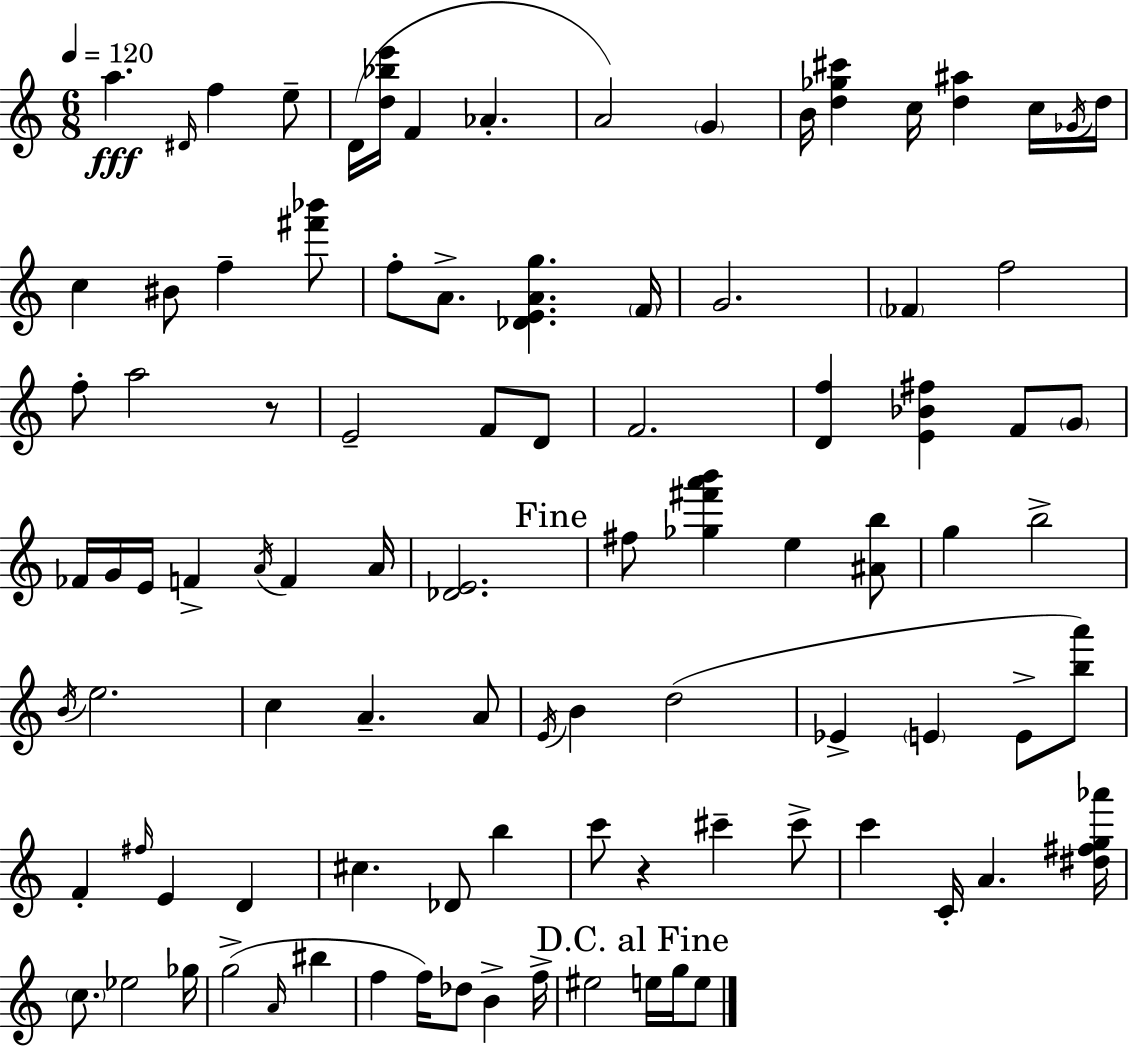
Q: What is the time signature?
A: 6/8